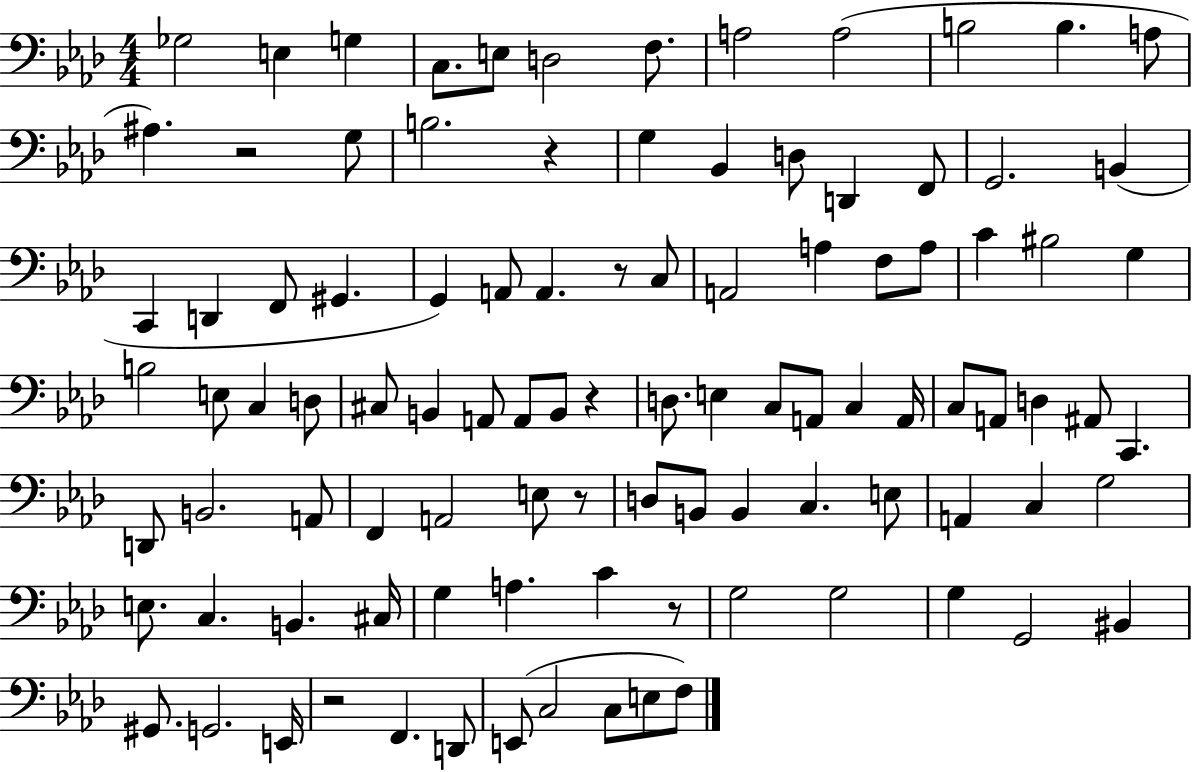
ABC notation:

X:1
T:
M:4/4
L:1/8
K:Ab clef=bass
_G,4 =E,2 =G,2 | C,3/2 =E, =D,4 F,3/2 | =A,4 (=A,4 | =B,4 =B,3 =A, |
^A,3) z4 G, | =B,6 z2 | G,2 B,,2 =D, =D,,2 F,, | G,,6 (=B,,2 |
C,,2 =D,,2 F,, ^G,,3 | G,,2) =A,, =A,,3 z C, | =A,,4 =A,2 F, =A, | C2 ^B,4 G,2 |
=B,4 =E, C,2 =D, | ^C, =B,,2 =A,, =A,, =B,, z2 | =D,3/2 =E,2 C, =A,, C,2 =A,,/2 | C, =A,, =D,2 ^A,, C,,3 |
=D,, =B,,6 =A,, | F,,2 =A,,4 =E, z | =D, =B,, =B,,2 C,3 =E, | =A,,2 C,2 G,4 |
=E,3/2 C,3 =B,,3 ^C,/2 | G,2 =A,3 C2 z | G,4 G,4 | G,2 G,,4 ^B,,2 |
^G,,3/2 =G,,6 =E,,/2 | z4 F,,3 =D,, | (=E,, C,4 C, =E, F,) |]